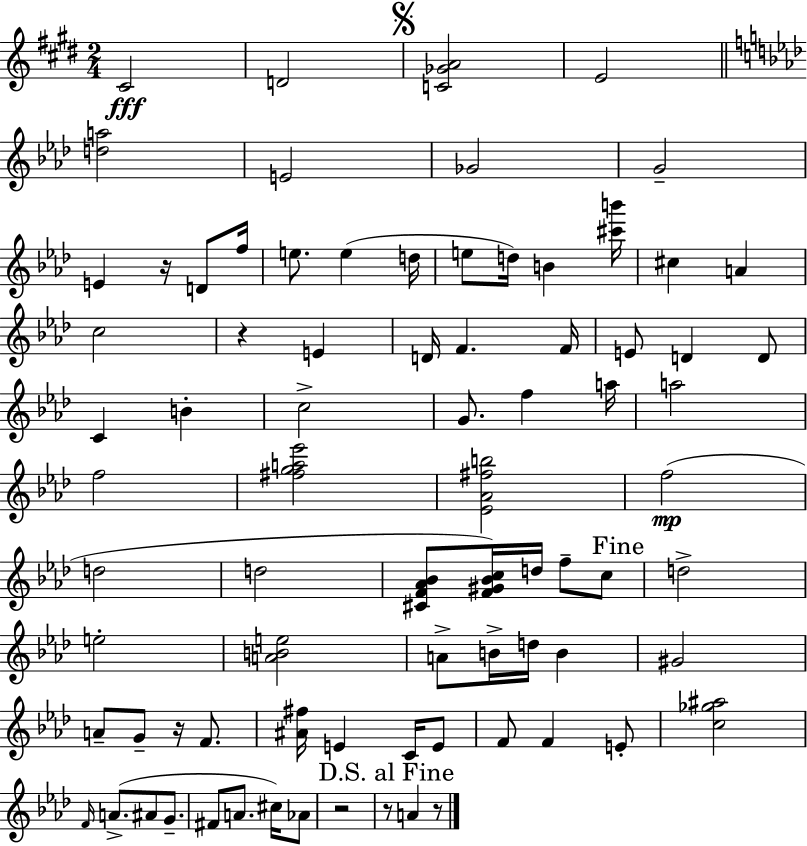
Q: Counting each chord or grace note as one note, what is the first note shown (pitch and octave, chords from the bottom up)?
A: C#4